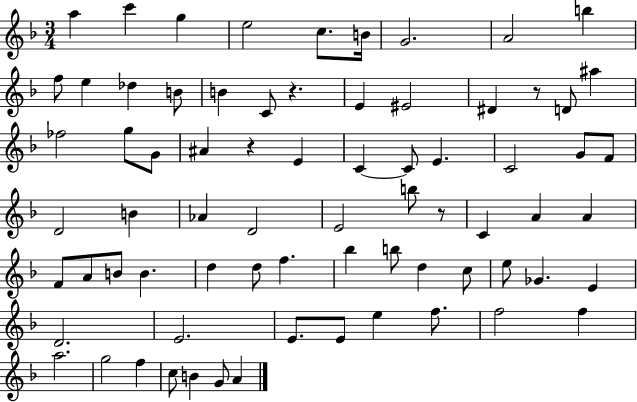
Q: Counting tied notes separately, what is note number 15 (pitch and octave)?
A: C4